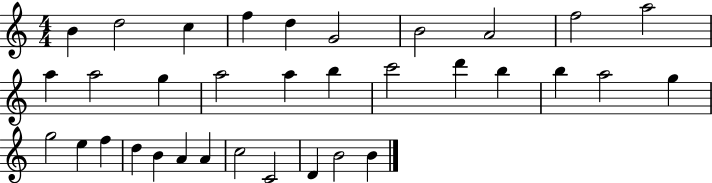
{
  \clef treble
  \numericTimeSignature
  \time 4/4
  \key c \major
  b'4 d''2 c''4 | f''4 d''4 g'2 | b'2 a'2 | f''2 a''2 | \break a''4 a''2 g''4 | a''2 a''4 b''4 | c'''2 d'''4 b''4 | b''4 a''2 g''4 | \break g''2 e''4 f''4 | d''4 b'4 a'4 a'4 | c''2 c'2 | d'4 b'2 b'4 | \break \bar "|."
}